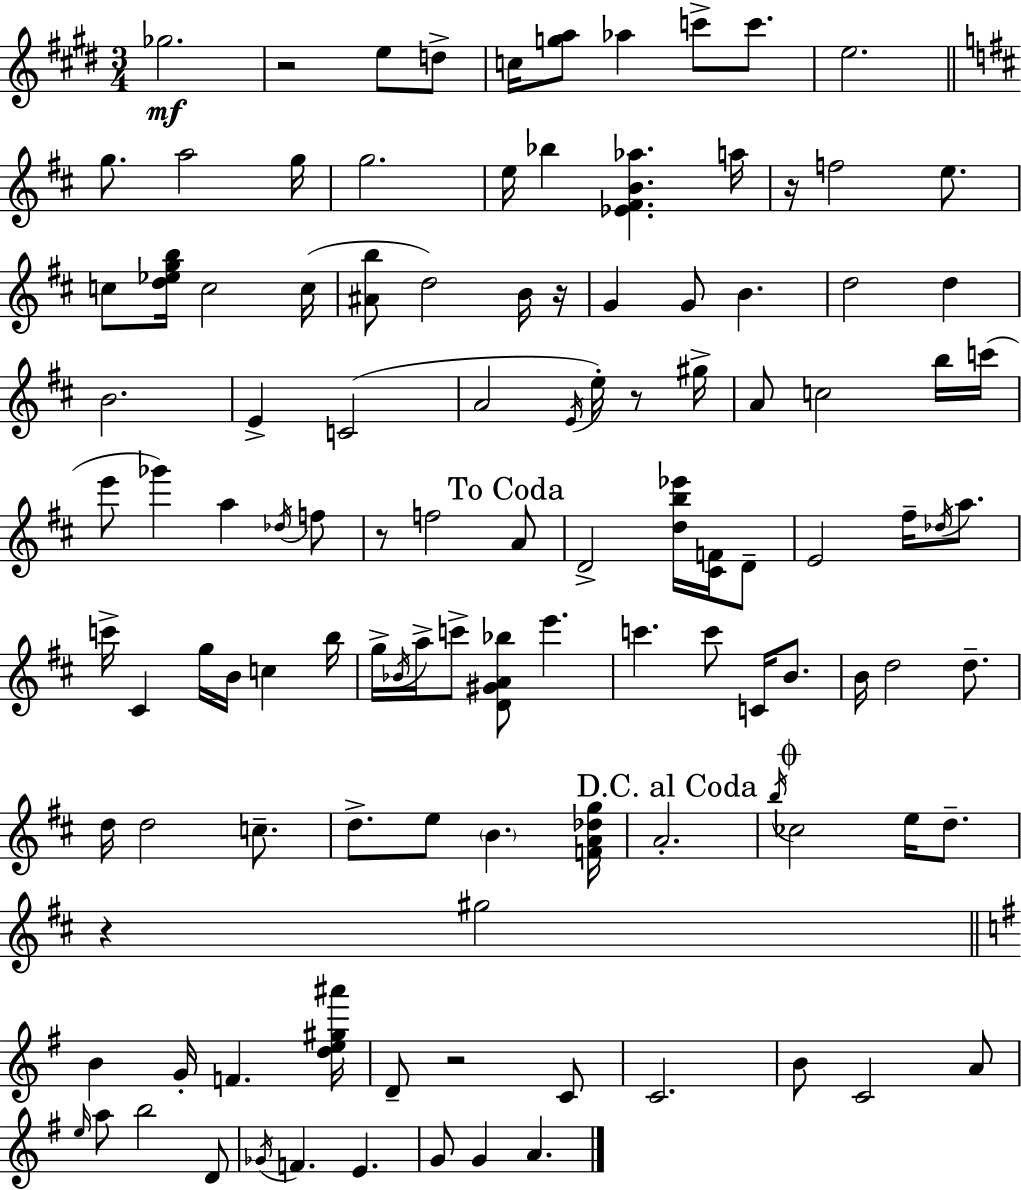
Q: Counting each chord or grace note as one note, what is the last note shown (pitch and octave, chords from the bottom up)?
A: A4